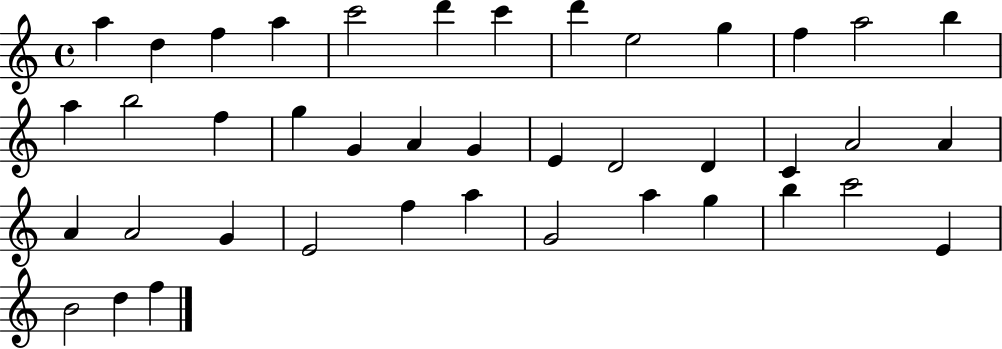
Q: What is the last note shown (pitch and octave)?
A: F5